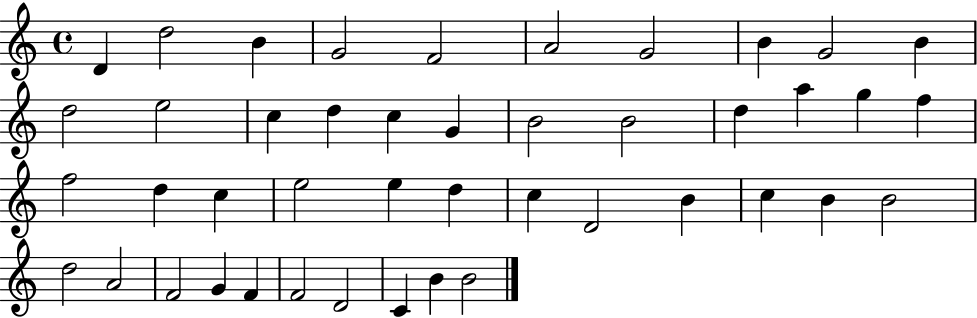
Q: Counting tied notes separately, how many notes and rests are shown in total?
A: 44